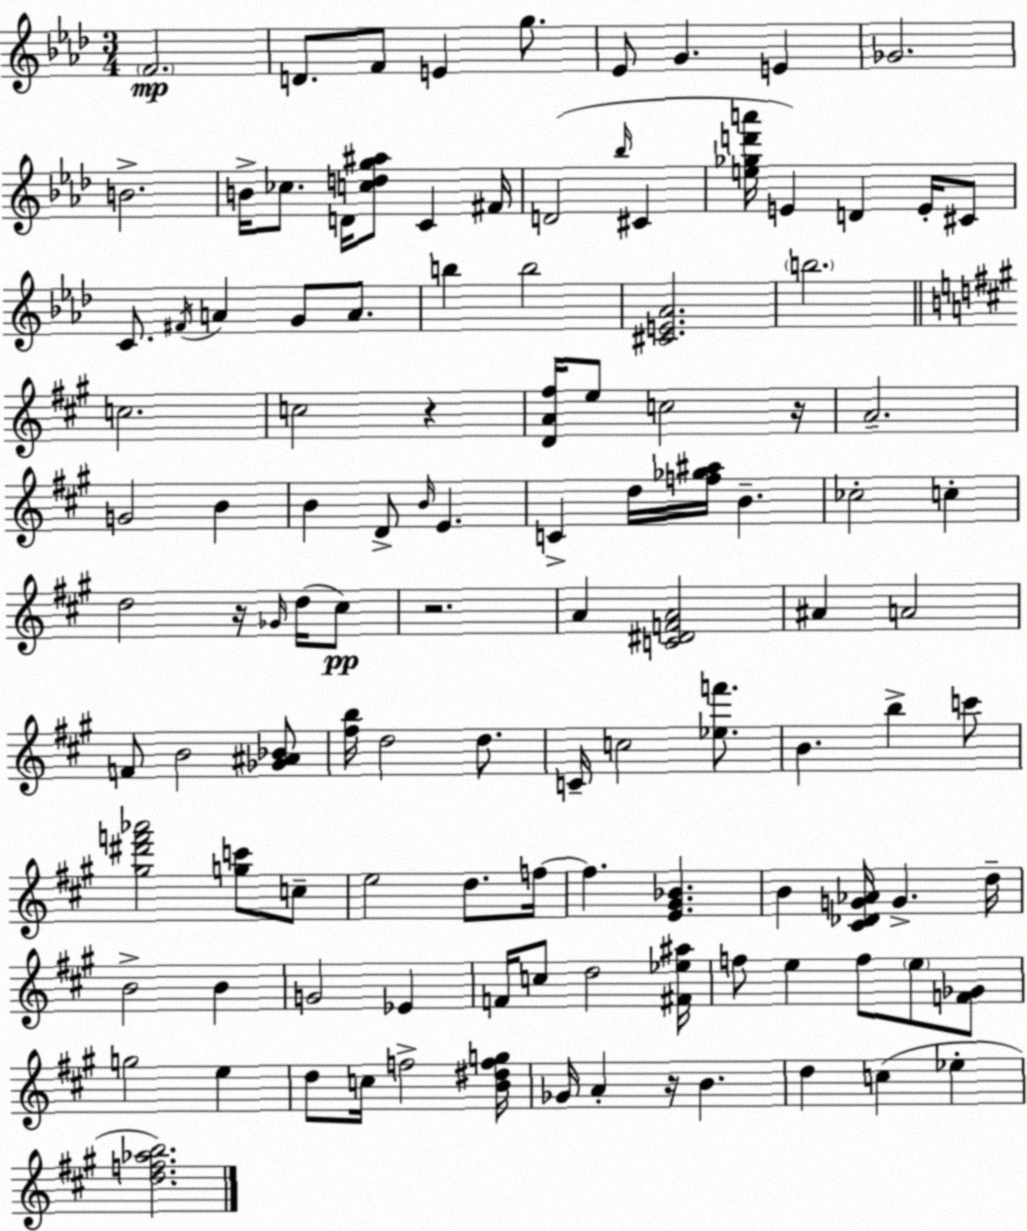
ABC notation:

X:1
T:
M:3/4
L:1/8
K:Fm
!mp!F6 | =D3/2 F =E2 g3/2 | E G3 =E2 | _G6 |
!accent!=B6 | !accent!=B/2 _c3/2 =D/2 [=c=dg^a] =C2 ^F/2 | (=D4 {b/2} ^C2 | [=e_g=d'=a']/2 =E2) =D2 .=E/2 ^C |
C3/2 {/^F/2} =A2 G =A3/2 | =b2 =b4 | [^C=EA]6 | =b6 ||
K:A
=c6 | =c4 z2 | [DAf]/2 e =c4 z/2 | !tenuto!A6 |
=G4 B2 | B2 !accent!D {B/2} E3 | !accent!=C2 d/2 [=f_g^a]/2 !tenuto!B3 | ._c4 .=c2 |
d4 z/2 {_G/2} (d/2 !pp!c) | z6 | A2 [=C^D=FA]4 | ^A2 =A4 |
=F B4 [_G^A_B] | [fb]/2 d4 d3/2 | !tenuto!=C/2 =c4 [_e=f']3/2 | B3 !accent!b2 =c' |
[g^d'=f'_a']4 [=g=c'] !tenuto!=c | e4 d3/2 =f/2- | =f3 [EG_B]3 | B2 [C_D=G_A]/2 !accent!=G3 !tenuto!=d/2 |
!accent!B4 B2 | =G4 _E2 | =F/2 =c d4 [^F_e^a]/2 | =f e2 =f e [=F_G] |
=g4 e2 | d =c/2 !accent!=f4 [B^d=f=g]/2 | _G/2 .A2 z/2 B3 | d2 (=c2 ._e2 |
[d=f_ab]6) |]